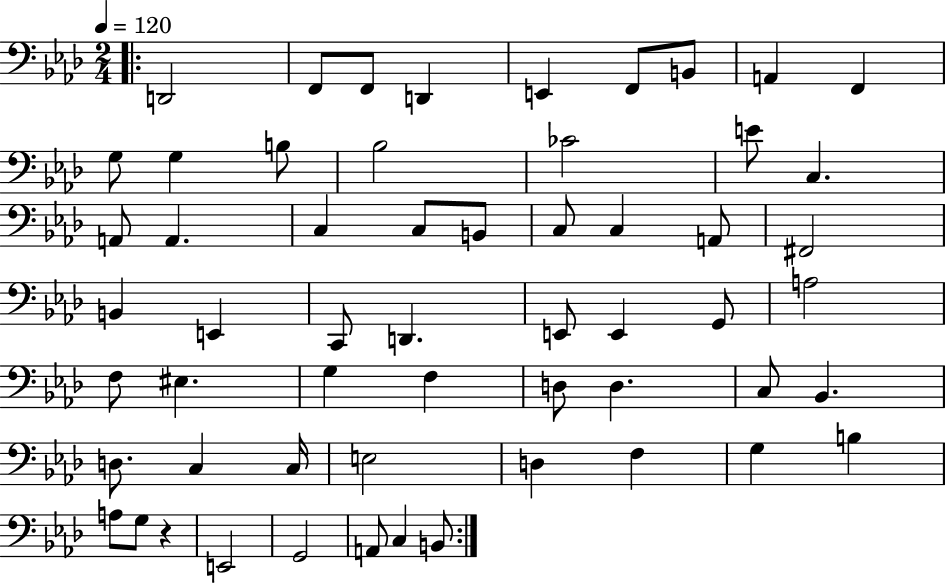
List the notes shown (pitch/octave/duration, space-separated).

D2/h F2/e F2/e D2/q E2/q F2/e B2/e A2/q F2/q G3/e G3/q B3/e Bb3/h Cb4/h E4/e C3/q. A2/e A2/q. C3/q C3/e B2/e C3/e C3/q A2/e F#2/h B2/q E2/q C2/e D2/q. E2/e E2/q G2/e A3/h F3/e E#3/q. G3/q F3/q D3/e D3/q. C3/e Bb2/q. D3/e. C3/q C3/s E3/h D3/q F3/q G3/q B3/q A3/e G3/e R/q E2/h G2/h A2/e C3/q B2/e